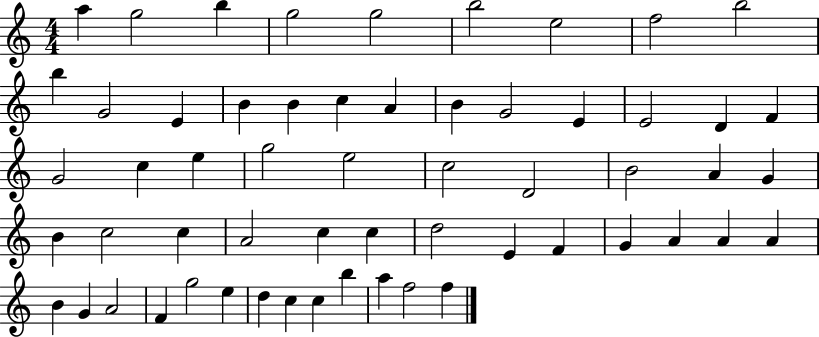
A5/q G5/h B5/q G5/h G5/h B5/h E5/h F5/h B5/h B5/q G4/h E4/q B4/q B4/q C5/q A4/q B4/q G4/h E4/q E4/h D4/q F4/q G4/h C5/q E5/q G5/h E5/h C5/h D4/h B4/h A4/q G4/q B4/q C5/h C5/q A4/h C5/q C5/q D5/h E4/q F4/q G4/q A4/q A4/q A4/q B4/q G4/q A4/h F4/q G5/h E5/q D5/q C5/q C5/q B5/q A5/q F5/h F5/q